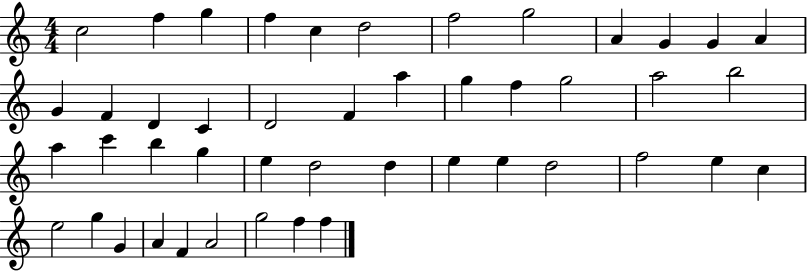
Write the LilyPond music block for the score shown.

{
  \clef treble
  \numericTimeSignature
  \time 4/4
  \key c \major
  c''2 f''4 g''4 | f''4 c''4 d''2 | f''2 g''2 | a'4 g'4 g'4 a'4 | \break g'4 f'4 d'4 c'4 | d'2 f'4 a''4 | g''4 f''4 g''2 | a''2 b''2 | \break a''4 c'''4 b''4 g''4 | e''4 d''2 d''4 | e''4 e''4 d''2 | f''2 e''4 c''4 | \break e''2 g''4 g'4 | a'4 f'4 a'2 | g''2 f''4 f''4 | \bar "|."
}